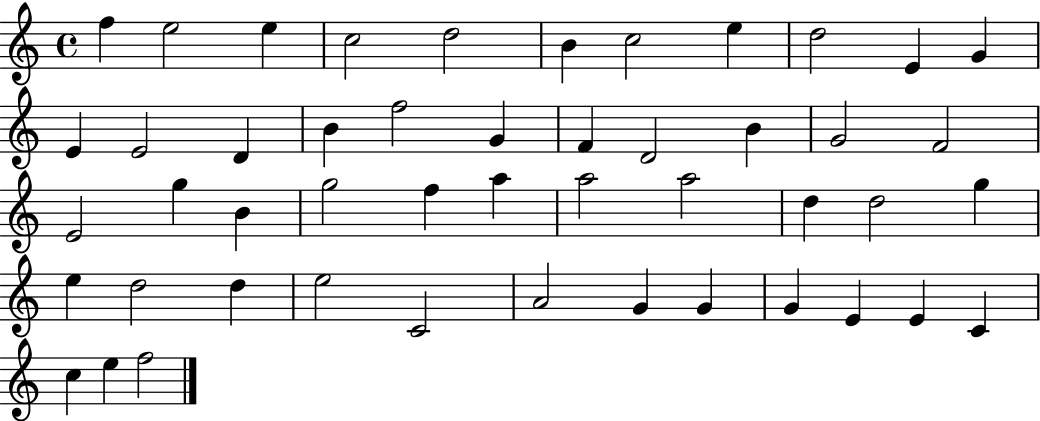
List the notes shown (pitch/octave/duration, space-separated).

F5/q E5/h E5/q C5/h D5/h B4/q C5/h E5/q D5/h E4/q G4/q E4/q E4/h D4/q B4/q F5/h G4/q F4/q D4/h B4/q G4/h F4/h E4/h G5/q B4/q G5/h F5/q A5/q A5/h A5/h D5/q D5/h G5/q E5/q D5/h D5/q E5/h C4/h A4/h G4/q G4/q G4/q E4/q E4/q C4/q C5/q E5/q F5/h